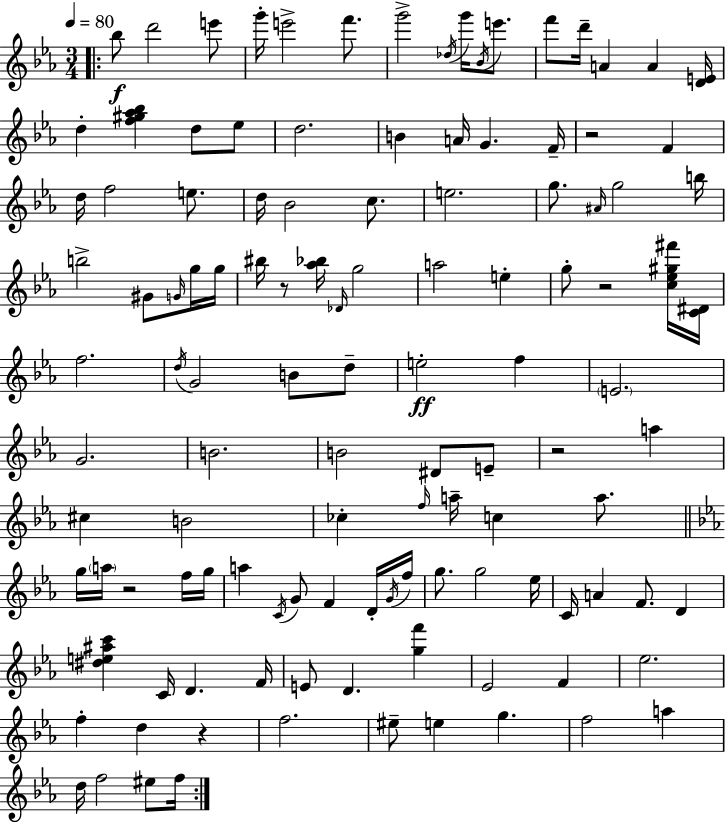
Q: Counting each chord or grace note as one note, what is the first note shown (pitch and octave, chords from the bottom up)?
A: Bb5